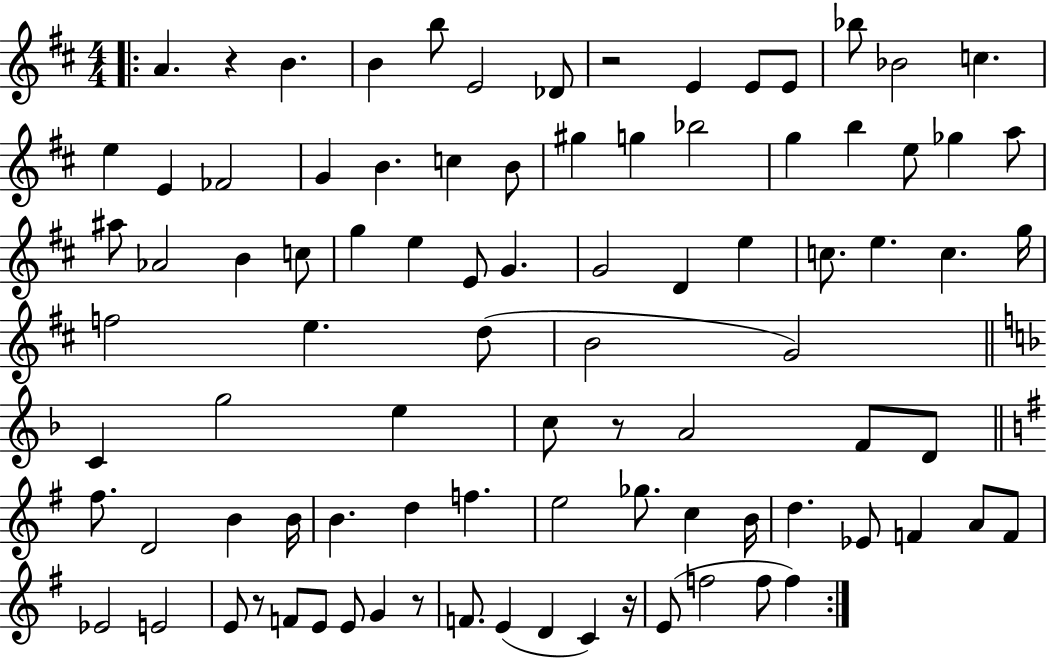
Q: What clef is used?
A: treble